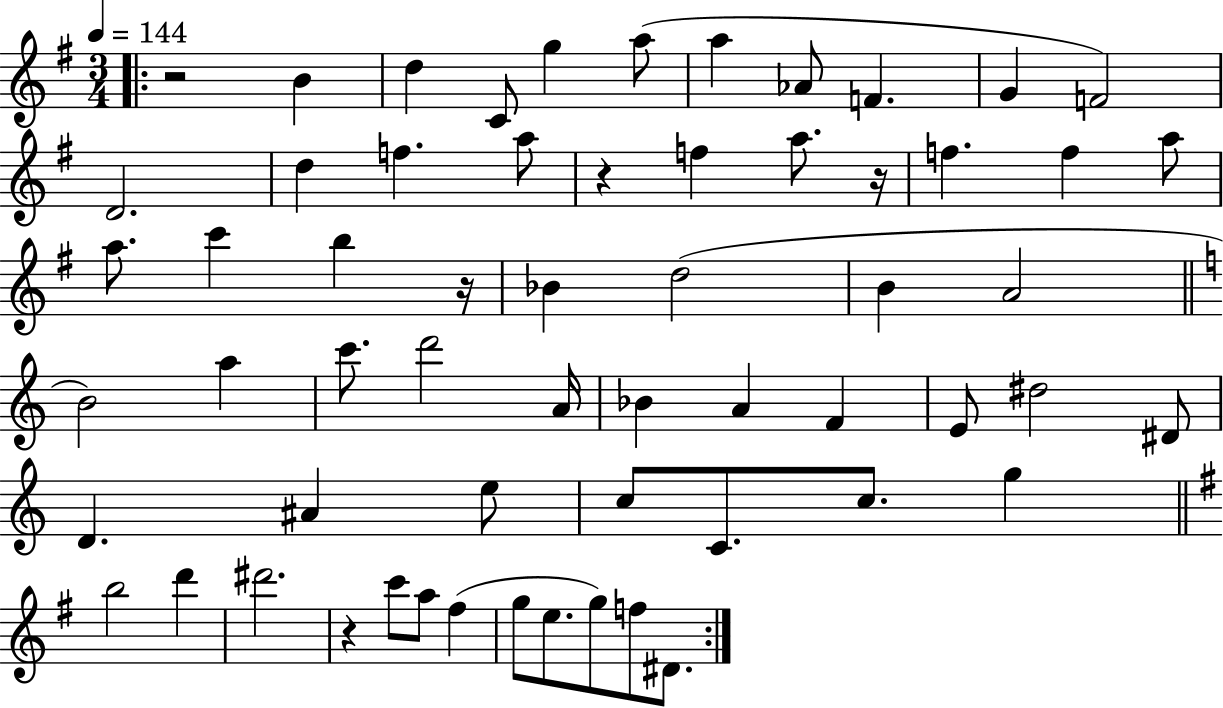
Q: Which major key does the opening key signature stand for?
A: G major